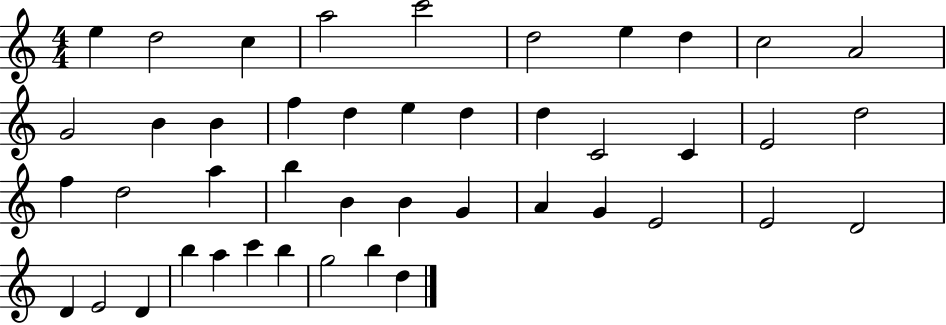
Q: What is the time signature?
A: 4/4